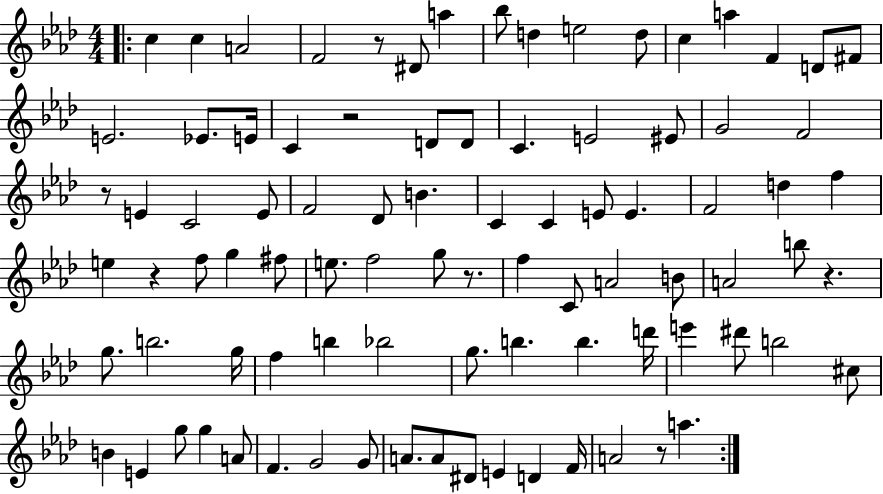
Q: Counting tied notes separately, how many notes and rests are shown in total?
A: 89